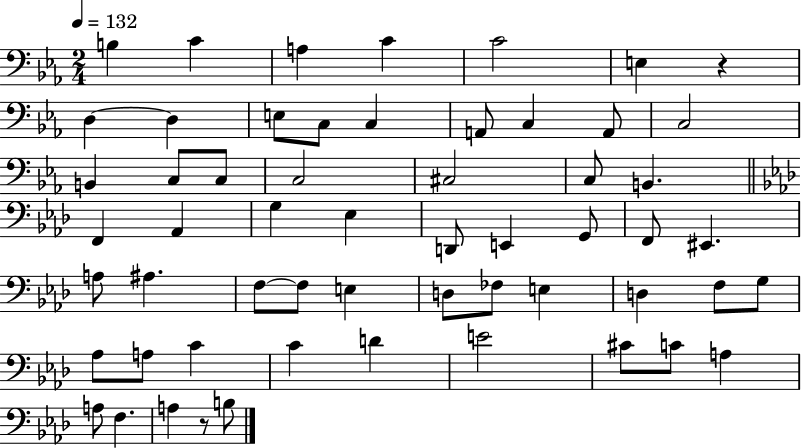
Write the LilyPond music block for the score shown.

{
  \clef bass
  \numericTimeSignature
  \time 2/4
  \key ees \major
  \tempo 4 = 132
  b4 c'4 | a4 c'4 | c'2 | e4 r4 | \break d4~ d4 | e8 c8 c4 | a,8 c4 a,8 | c2 | \break b,4 c8 c8 | c2 | cis2 | c8 b,4. | \break \bar "||" \break \key aes \major f,4 aes,4 | g4 ees4 | d,8 e,4 g,8 | f,8 eis,4. | \break a8 ais4. | f8~ f8 e4 | d8 fes8 e4 | d4 f8 g8 | \break aes8 a8 c'4 | c'4 d'4 | e'2 | cis'8 c'8 a4 | \break a8 f4. | a4 r8 b8 | \bar "|."
}